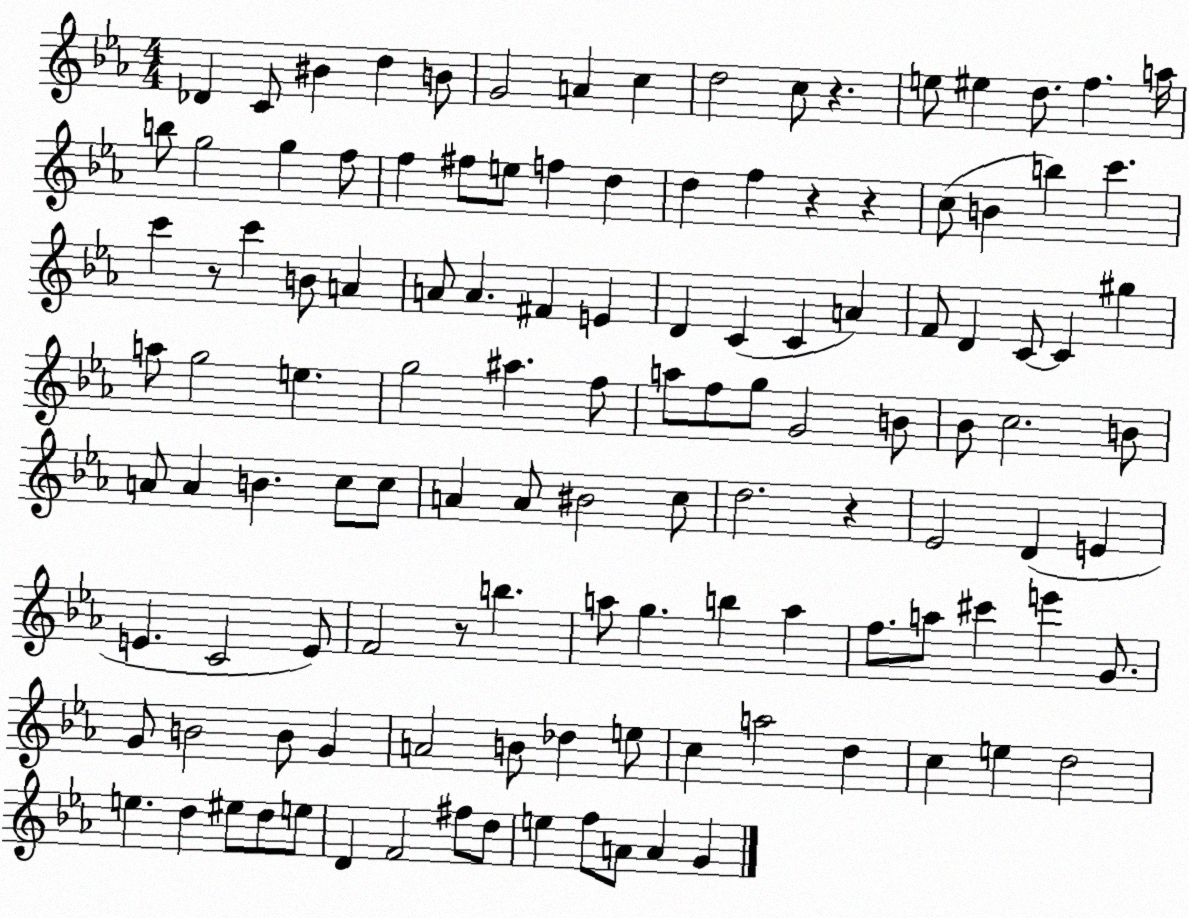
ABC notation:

X:1
T:
M:4/4
L:1/8
K:Eb
_D2 C ^B2 =d2 =B | G4 =A2 c2 | d4 c z3 | =e ^e2 d3/2 f3 =a/2 |
=b g4 g2 f | f2 ^f =e =f2 d2 | d2 f2 z2 z2 | (c =B2 =b2) c'3 |
c'2 z c'2 =B =A2 | =A =A3 ^F2 =E2 | D2 (C2 C2 =A2) | F D2 C- C2 ^g2 |
=a g4 =e3 | g4 ^a3 f | =a f g G4 =B | B c6 =B |
=A =A2 =B3 c c | =A2 =A ^B4 c | d6 z2 | E4 (D2 =E2 |
=E3 C4 =E) | F4 z =b3 | =a g3 =b2 =a2 | f3/2 =a ^c'2 =e'2 G3/2 |
G =B4 =B G2 | =A4 =B _d2 =e | c2 =a4 d2 | c2 =e2 d4 |
=e3 d2 ^e d =e | D2 F4 ^f d | =e2 f =A =A2 G2 |]